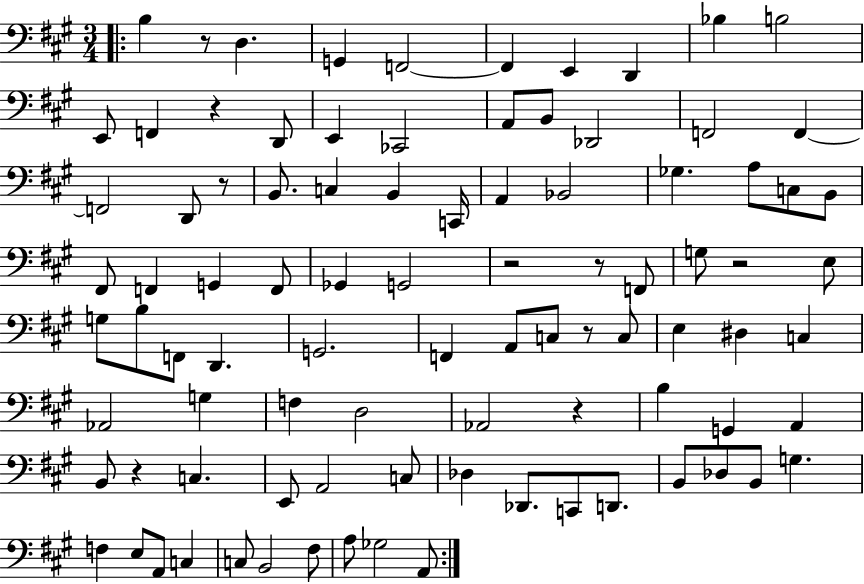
{
  \clef bass
  \numericTimeSignature
  \time 3/4
  \key a \major
  \repeat volta 2 { \bar ".|:" b4 r8 d4. | g,4 f,2~ | f,4 e,4 d,4 | bes4 b2 | \break e,8 f,4 r4 d,8 | e,4 ces,2 | a,8 b,8 des,2 | f,2 f,4~ | \break f,2 d,8 r8 | b,8. c4 b,4 c,16 | a,4 bes,2 | ges4. a8 c8 b,8 | \break fis,8 f,4 g,4 f,8 | ges,4 g,2 | r2 r8 f,8 | g8 r2 e8 | \break g8 b8 f,8 d,4. | g,2. | f,4 a,8 c8 r8 c8 | e4 dis4 c4 | \break aes,2 g4 | f4 d2 | aes,2 r4 | b4 g,4 a,4 | \break b,8 r4 c4. | e,8 a,2 c8 | des4 des,8. c,8 d,8. | b,8 des8 b,8 g4. | \break f4 e8 a,8 c4 | c8 b,2 fis8 | a8 ges2 a,8 | }
}